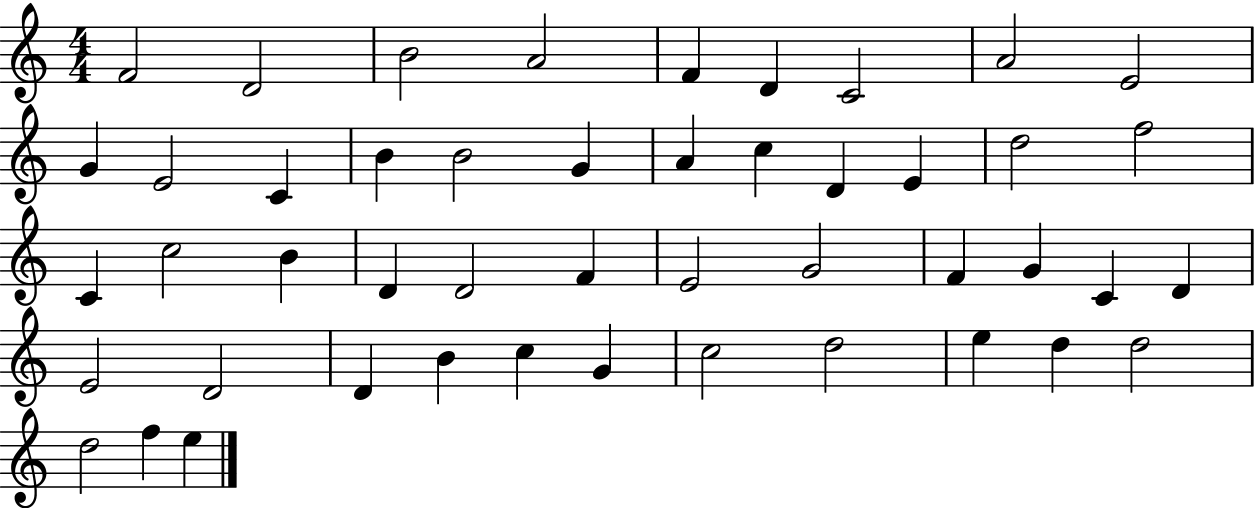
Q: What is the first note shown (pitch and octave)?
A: F4